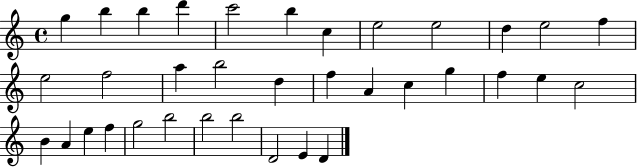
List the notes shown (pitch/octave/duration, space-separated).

G5/q B5/q B5/q D6/q C6/h B5/q C5/q E5/h E5/h D5/q E5/h F5/q E5/h F5/h A5/q B5/h D5/q F5/q A4/q C5/q G5/q F5/q E5/q C5/h B4/q A4/q E5/q F5/q G5/h B5/h B5/h B5/h D4/h E4/q D4/q